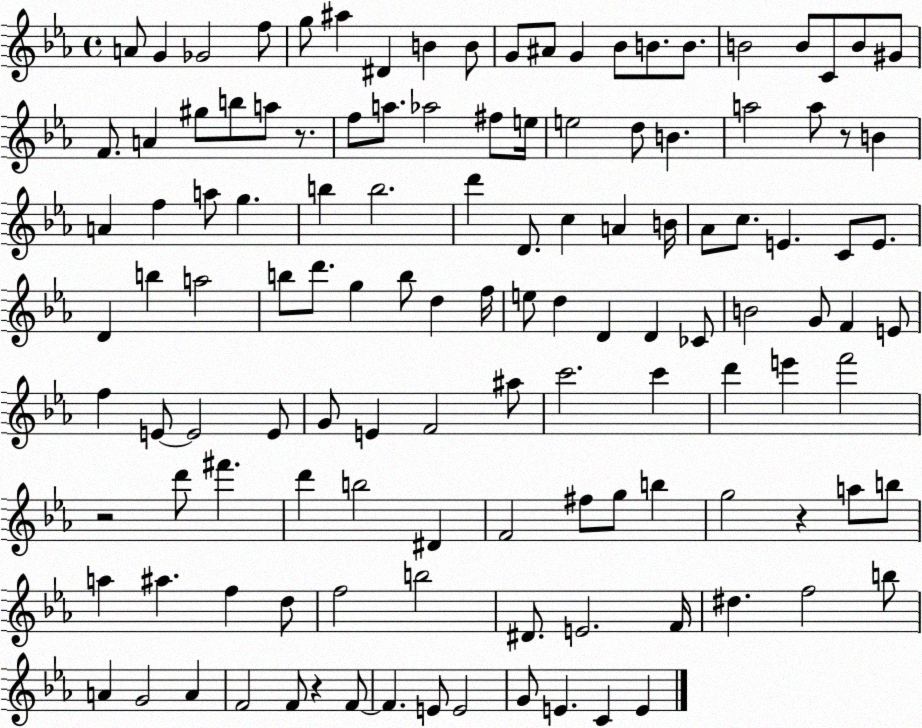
X:1
T:
M:C
L:1/8
K:Eb
=A G2 _G4 f | g ^a2 ^D2 =B2 =B | G ^A G2 B =B3/2 =B3/2 | =B4 =B C =B ^G |
F3/2 =A2 ^g =b =a z3/2 | f =a3/2 _a4 ^f =e/2 | =e4 d =B3 | =a4 =a z =B2 |
=A2 f2 =a g3 | =b2 =b6 | d'2 D3/2 c2 =A2 =B/2 | A c3/2 =E3 C =E3/2 |
D2 =b2 =a4 | =b d'3/2 g2 =b d2 f/2 | =e d2 D2 D2 _C | =B4 G F2 =E |
f2 =E- =E4 =E | G =E2 F4 ^a | c'6 c'2 | d'2 =e'2 f'4 |
z4 d' ^f'3 | d'2 =b4 ^D2 | F4 ^f g =b2 | g4 z2 =a =b |
=a2 ^a3 f2 d | f4 =b4 | ^D3/2 =E6 F/2 | ^d3 f4 =b |
=A2 G4 =A2 | F4 F z2 F- | F3 =E =E4 | G =E3 C2 =E2 |]